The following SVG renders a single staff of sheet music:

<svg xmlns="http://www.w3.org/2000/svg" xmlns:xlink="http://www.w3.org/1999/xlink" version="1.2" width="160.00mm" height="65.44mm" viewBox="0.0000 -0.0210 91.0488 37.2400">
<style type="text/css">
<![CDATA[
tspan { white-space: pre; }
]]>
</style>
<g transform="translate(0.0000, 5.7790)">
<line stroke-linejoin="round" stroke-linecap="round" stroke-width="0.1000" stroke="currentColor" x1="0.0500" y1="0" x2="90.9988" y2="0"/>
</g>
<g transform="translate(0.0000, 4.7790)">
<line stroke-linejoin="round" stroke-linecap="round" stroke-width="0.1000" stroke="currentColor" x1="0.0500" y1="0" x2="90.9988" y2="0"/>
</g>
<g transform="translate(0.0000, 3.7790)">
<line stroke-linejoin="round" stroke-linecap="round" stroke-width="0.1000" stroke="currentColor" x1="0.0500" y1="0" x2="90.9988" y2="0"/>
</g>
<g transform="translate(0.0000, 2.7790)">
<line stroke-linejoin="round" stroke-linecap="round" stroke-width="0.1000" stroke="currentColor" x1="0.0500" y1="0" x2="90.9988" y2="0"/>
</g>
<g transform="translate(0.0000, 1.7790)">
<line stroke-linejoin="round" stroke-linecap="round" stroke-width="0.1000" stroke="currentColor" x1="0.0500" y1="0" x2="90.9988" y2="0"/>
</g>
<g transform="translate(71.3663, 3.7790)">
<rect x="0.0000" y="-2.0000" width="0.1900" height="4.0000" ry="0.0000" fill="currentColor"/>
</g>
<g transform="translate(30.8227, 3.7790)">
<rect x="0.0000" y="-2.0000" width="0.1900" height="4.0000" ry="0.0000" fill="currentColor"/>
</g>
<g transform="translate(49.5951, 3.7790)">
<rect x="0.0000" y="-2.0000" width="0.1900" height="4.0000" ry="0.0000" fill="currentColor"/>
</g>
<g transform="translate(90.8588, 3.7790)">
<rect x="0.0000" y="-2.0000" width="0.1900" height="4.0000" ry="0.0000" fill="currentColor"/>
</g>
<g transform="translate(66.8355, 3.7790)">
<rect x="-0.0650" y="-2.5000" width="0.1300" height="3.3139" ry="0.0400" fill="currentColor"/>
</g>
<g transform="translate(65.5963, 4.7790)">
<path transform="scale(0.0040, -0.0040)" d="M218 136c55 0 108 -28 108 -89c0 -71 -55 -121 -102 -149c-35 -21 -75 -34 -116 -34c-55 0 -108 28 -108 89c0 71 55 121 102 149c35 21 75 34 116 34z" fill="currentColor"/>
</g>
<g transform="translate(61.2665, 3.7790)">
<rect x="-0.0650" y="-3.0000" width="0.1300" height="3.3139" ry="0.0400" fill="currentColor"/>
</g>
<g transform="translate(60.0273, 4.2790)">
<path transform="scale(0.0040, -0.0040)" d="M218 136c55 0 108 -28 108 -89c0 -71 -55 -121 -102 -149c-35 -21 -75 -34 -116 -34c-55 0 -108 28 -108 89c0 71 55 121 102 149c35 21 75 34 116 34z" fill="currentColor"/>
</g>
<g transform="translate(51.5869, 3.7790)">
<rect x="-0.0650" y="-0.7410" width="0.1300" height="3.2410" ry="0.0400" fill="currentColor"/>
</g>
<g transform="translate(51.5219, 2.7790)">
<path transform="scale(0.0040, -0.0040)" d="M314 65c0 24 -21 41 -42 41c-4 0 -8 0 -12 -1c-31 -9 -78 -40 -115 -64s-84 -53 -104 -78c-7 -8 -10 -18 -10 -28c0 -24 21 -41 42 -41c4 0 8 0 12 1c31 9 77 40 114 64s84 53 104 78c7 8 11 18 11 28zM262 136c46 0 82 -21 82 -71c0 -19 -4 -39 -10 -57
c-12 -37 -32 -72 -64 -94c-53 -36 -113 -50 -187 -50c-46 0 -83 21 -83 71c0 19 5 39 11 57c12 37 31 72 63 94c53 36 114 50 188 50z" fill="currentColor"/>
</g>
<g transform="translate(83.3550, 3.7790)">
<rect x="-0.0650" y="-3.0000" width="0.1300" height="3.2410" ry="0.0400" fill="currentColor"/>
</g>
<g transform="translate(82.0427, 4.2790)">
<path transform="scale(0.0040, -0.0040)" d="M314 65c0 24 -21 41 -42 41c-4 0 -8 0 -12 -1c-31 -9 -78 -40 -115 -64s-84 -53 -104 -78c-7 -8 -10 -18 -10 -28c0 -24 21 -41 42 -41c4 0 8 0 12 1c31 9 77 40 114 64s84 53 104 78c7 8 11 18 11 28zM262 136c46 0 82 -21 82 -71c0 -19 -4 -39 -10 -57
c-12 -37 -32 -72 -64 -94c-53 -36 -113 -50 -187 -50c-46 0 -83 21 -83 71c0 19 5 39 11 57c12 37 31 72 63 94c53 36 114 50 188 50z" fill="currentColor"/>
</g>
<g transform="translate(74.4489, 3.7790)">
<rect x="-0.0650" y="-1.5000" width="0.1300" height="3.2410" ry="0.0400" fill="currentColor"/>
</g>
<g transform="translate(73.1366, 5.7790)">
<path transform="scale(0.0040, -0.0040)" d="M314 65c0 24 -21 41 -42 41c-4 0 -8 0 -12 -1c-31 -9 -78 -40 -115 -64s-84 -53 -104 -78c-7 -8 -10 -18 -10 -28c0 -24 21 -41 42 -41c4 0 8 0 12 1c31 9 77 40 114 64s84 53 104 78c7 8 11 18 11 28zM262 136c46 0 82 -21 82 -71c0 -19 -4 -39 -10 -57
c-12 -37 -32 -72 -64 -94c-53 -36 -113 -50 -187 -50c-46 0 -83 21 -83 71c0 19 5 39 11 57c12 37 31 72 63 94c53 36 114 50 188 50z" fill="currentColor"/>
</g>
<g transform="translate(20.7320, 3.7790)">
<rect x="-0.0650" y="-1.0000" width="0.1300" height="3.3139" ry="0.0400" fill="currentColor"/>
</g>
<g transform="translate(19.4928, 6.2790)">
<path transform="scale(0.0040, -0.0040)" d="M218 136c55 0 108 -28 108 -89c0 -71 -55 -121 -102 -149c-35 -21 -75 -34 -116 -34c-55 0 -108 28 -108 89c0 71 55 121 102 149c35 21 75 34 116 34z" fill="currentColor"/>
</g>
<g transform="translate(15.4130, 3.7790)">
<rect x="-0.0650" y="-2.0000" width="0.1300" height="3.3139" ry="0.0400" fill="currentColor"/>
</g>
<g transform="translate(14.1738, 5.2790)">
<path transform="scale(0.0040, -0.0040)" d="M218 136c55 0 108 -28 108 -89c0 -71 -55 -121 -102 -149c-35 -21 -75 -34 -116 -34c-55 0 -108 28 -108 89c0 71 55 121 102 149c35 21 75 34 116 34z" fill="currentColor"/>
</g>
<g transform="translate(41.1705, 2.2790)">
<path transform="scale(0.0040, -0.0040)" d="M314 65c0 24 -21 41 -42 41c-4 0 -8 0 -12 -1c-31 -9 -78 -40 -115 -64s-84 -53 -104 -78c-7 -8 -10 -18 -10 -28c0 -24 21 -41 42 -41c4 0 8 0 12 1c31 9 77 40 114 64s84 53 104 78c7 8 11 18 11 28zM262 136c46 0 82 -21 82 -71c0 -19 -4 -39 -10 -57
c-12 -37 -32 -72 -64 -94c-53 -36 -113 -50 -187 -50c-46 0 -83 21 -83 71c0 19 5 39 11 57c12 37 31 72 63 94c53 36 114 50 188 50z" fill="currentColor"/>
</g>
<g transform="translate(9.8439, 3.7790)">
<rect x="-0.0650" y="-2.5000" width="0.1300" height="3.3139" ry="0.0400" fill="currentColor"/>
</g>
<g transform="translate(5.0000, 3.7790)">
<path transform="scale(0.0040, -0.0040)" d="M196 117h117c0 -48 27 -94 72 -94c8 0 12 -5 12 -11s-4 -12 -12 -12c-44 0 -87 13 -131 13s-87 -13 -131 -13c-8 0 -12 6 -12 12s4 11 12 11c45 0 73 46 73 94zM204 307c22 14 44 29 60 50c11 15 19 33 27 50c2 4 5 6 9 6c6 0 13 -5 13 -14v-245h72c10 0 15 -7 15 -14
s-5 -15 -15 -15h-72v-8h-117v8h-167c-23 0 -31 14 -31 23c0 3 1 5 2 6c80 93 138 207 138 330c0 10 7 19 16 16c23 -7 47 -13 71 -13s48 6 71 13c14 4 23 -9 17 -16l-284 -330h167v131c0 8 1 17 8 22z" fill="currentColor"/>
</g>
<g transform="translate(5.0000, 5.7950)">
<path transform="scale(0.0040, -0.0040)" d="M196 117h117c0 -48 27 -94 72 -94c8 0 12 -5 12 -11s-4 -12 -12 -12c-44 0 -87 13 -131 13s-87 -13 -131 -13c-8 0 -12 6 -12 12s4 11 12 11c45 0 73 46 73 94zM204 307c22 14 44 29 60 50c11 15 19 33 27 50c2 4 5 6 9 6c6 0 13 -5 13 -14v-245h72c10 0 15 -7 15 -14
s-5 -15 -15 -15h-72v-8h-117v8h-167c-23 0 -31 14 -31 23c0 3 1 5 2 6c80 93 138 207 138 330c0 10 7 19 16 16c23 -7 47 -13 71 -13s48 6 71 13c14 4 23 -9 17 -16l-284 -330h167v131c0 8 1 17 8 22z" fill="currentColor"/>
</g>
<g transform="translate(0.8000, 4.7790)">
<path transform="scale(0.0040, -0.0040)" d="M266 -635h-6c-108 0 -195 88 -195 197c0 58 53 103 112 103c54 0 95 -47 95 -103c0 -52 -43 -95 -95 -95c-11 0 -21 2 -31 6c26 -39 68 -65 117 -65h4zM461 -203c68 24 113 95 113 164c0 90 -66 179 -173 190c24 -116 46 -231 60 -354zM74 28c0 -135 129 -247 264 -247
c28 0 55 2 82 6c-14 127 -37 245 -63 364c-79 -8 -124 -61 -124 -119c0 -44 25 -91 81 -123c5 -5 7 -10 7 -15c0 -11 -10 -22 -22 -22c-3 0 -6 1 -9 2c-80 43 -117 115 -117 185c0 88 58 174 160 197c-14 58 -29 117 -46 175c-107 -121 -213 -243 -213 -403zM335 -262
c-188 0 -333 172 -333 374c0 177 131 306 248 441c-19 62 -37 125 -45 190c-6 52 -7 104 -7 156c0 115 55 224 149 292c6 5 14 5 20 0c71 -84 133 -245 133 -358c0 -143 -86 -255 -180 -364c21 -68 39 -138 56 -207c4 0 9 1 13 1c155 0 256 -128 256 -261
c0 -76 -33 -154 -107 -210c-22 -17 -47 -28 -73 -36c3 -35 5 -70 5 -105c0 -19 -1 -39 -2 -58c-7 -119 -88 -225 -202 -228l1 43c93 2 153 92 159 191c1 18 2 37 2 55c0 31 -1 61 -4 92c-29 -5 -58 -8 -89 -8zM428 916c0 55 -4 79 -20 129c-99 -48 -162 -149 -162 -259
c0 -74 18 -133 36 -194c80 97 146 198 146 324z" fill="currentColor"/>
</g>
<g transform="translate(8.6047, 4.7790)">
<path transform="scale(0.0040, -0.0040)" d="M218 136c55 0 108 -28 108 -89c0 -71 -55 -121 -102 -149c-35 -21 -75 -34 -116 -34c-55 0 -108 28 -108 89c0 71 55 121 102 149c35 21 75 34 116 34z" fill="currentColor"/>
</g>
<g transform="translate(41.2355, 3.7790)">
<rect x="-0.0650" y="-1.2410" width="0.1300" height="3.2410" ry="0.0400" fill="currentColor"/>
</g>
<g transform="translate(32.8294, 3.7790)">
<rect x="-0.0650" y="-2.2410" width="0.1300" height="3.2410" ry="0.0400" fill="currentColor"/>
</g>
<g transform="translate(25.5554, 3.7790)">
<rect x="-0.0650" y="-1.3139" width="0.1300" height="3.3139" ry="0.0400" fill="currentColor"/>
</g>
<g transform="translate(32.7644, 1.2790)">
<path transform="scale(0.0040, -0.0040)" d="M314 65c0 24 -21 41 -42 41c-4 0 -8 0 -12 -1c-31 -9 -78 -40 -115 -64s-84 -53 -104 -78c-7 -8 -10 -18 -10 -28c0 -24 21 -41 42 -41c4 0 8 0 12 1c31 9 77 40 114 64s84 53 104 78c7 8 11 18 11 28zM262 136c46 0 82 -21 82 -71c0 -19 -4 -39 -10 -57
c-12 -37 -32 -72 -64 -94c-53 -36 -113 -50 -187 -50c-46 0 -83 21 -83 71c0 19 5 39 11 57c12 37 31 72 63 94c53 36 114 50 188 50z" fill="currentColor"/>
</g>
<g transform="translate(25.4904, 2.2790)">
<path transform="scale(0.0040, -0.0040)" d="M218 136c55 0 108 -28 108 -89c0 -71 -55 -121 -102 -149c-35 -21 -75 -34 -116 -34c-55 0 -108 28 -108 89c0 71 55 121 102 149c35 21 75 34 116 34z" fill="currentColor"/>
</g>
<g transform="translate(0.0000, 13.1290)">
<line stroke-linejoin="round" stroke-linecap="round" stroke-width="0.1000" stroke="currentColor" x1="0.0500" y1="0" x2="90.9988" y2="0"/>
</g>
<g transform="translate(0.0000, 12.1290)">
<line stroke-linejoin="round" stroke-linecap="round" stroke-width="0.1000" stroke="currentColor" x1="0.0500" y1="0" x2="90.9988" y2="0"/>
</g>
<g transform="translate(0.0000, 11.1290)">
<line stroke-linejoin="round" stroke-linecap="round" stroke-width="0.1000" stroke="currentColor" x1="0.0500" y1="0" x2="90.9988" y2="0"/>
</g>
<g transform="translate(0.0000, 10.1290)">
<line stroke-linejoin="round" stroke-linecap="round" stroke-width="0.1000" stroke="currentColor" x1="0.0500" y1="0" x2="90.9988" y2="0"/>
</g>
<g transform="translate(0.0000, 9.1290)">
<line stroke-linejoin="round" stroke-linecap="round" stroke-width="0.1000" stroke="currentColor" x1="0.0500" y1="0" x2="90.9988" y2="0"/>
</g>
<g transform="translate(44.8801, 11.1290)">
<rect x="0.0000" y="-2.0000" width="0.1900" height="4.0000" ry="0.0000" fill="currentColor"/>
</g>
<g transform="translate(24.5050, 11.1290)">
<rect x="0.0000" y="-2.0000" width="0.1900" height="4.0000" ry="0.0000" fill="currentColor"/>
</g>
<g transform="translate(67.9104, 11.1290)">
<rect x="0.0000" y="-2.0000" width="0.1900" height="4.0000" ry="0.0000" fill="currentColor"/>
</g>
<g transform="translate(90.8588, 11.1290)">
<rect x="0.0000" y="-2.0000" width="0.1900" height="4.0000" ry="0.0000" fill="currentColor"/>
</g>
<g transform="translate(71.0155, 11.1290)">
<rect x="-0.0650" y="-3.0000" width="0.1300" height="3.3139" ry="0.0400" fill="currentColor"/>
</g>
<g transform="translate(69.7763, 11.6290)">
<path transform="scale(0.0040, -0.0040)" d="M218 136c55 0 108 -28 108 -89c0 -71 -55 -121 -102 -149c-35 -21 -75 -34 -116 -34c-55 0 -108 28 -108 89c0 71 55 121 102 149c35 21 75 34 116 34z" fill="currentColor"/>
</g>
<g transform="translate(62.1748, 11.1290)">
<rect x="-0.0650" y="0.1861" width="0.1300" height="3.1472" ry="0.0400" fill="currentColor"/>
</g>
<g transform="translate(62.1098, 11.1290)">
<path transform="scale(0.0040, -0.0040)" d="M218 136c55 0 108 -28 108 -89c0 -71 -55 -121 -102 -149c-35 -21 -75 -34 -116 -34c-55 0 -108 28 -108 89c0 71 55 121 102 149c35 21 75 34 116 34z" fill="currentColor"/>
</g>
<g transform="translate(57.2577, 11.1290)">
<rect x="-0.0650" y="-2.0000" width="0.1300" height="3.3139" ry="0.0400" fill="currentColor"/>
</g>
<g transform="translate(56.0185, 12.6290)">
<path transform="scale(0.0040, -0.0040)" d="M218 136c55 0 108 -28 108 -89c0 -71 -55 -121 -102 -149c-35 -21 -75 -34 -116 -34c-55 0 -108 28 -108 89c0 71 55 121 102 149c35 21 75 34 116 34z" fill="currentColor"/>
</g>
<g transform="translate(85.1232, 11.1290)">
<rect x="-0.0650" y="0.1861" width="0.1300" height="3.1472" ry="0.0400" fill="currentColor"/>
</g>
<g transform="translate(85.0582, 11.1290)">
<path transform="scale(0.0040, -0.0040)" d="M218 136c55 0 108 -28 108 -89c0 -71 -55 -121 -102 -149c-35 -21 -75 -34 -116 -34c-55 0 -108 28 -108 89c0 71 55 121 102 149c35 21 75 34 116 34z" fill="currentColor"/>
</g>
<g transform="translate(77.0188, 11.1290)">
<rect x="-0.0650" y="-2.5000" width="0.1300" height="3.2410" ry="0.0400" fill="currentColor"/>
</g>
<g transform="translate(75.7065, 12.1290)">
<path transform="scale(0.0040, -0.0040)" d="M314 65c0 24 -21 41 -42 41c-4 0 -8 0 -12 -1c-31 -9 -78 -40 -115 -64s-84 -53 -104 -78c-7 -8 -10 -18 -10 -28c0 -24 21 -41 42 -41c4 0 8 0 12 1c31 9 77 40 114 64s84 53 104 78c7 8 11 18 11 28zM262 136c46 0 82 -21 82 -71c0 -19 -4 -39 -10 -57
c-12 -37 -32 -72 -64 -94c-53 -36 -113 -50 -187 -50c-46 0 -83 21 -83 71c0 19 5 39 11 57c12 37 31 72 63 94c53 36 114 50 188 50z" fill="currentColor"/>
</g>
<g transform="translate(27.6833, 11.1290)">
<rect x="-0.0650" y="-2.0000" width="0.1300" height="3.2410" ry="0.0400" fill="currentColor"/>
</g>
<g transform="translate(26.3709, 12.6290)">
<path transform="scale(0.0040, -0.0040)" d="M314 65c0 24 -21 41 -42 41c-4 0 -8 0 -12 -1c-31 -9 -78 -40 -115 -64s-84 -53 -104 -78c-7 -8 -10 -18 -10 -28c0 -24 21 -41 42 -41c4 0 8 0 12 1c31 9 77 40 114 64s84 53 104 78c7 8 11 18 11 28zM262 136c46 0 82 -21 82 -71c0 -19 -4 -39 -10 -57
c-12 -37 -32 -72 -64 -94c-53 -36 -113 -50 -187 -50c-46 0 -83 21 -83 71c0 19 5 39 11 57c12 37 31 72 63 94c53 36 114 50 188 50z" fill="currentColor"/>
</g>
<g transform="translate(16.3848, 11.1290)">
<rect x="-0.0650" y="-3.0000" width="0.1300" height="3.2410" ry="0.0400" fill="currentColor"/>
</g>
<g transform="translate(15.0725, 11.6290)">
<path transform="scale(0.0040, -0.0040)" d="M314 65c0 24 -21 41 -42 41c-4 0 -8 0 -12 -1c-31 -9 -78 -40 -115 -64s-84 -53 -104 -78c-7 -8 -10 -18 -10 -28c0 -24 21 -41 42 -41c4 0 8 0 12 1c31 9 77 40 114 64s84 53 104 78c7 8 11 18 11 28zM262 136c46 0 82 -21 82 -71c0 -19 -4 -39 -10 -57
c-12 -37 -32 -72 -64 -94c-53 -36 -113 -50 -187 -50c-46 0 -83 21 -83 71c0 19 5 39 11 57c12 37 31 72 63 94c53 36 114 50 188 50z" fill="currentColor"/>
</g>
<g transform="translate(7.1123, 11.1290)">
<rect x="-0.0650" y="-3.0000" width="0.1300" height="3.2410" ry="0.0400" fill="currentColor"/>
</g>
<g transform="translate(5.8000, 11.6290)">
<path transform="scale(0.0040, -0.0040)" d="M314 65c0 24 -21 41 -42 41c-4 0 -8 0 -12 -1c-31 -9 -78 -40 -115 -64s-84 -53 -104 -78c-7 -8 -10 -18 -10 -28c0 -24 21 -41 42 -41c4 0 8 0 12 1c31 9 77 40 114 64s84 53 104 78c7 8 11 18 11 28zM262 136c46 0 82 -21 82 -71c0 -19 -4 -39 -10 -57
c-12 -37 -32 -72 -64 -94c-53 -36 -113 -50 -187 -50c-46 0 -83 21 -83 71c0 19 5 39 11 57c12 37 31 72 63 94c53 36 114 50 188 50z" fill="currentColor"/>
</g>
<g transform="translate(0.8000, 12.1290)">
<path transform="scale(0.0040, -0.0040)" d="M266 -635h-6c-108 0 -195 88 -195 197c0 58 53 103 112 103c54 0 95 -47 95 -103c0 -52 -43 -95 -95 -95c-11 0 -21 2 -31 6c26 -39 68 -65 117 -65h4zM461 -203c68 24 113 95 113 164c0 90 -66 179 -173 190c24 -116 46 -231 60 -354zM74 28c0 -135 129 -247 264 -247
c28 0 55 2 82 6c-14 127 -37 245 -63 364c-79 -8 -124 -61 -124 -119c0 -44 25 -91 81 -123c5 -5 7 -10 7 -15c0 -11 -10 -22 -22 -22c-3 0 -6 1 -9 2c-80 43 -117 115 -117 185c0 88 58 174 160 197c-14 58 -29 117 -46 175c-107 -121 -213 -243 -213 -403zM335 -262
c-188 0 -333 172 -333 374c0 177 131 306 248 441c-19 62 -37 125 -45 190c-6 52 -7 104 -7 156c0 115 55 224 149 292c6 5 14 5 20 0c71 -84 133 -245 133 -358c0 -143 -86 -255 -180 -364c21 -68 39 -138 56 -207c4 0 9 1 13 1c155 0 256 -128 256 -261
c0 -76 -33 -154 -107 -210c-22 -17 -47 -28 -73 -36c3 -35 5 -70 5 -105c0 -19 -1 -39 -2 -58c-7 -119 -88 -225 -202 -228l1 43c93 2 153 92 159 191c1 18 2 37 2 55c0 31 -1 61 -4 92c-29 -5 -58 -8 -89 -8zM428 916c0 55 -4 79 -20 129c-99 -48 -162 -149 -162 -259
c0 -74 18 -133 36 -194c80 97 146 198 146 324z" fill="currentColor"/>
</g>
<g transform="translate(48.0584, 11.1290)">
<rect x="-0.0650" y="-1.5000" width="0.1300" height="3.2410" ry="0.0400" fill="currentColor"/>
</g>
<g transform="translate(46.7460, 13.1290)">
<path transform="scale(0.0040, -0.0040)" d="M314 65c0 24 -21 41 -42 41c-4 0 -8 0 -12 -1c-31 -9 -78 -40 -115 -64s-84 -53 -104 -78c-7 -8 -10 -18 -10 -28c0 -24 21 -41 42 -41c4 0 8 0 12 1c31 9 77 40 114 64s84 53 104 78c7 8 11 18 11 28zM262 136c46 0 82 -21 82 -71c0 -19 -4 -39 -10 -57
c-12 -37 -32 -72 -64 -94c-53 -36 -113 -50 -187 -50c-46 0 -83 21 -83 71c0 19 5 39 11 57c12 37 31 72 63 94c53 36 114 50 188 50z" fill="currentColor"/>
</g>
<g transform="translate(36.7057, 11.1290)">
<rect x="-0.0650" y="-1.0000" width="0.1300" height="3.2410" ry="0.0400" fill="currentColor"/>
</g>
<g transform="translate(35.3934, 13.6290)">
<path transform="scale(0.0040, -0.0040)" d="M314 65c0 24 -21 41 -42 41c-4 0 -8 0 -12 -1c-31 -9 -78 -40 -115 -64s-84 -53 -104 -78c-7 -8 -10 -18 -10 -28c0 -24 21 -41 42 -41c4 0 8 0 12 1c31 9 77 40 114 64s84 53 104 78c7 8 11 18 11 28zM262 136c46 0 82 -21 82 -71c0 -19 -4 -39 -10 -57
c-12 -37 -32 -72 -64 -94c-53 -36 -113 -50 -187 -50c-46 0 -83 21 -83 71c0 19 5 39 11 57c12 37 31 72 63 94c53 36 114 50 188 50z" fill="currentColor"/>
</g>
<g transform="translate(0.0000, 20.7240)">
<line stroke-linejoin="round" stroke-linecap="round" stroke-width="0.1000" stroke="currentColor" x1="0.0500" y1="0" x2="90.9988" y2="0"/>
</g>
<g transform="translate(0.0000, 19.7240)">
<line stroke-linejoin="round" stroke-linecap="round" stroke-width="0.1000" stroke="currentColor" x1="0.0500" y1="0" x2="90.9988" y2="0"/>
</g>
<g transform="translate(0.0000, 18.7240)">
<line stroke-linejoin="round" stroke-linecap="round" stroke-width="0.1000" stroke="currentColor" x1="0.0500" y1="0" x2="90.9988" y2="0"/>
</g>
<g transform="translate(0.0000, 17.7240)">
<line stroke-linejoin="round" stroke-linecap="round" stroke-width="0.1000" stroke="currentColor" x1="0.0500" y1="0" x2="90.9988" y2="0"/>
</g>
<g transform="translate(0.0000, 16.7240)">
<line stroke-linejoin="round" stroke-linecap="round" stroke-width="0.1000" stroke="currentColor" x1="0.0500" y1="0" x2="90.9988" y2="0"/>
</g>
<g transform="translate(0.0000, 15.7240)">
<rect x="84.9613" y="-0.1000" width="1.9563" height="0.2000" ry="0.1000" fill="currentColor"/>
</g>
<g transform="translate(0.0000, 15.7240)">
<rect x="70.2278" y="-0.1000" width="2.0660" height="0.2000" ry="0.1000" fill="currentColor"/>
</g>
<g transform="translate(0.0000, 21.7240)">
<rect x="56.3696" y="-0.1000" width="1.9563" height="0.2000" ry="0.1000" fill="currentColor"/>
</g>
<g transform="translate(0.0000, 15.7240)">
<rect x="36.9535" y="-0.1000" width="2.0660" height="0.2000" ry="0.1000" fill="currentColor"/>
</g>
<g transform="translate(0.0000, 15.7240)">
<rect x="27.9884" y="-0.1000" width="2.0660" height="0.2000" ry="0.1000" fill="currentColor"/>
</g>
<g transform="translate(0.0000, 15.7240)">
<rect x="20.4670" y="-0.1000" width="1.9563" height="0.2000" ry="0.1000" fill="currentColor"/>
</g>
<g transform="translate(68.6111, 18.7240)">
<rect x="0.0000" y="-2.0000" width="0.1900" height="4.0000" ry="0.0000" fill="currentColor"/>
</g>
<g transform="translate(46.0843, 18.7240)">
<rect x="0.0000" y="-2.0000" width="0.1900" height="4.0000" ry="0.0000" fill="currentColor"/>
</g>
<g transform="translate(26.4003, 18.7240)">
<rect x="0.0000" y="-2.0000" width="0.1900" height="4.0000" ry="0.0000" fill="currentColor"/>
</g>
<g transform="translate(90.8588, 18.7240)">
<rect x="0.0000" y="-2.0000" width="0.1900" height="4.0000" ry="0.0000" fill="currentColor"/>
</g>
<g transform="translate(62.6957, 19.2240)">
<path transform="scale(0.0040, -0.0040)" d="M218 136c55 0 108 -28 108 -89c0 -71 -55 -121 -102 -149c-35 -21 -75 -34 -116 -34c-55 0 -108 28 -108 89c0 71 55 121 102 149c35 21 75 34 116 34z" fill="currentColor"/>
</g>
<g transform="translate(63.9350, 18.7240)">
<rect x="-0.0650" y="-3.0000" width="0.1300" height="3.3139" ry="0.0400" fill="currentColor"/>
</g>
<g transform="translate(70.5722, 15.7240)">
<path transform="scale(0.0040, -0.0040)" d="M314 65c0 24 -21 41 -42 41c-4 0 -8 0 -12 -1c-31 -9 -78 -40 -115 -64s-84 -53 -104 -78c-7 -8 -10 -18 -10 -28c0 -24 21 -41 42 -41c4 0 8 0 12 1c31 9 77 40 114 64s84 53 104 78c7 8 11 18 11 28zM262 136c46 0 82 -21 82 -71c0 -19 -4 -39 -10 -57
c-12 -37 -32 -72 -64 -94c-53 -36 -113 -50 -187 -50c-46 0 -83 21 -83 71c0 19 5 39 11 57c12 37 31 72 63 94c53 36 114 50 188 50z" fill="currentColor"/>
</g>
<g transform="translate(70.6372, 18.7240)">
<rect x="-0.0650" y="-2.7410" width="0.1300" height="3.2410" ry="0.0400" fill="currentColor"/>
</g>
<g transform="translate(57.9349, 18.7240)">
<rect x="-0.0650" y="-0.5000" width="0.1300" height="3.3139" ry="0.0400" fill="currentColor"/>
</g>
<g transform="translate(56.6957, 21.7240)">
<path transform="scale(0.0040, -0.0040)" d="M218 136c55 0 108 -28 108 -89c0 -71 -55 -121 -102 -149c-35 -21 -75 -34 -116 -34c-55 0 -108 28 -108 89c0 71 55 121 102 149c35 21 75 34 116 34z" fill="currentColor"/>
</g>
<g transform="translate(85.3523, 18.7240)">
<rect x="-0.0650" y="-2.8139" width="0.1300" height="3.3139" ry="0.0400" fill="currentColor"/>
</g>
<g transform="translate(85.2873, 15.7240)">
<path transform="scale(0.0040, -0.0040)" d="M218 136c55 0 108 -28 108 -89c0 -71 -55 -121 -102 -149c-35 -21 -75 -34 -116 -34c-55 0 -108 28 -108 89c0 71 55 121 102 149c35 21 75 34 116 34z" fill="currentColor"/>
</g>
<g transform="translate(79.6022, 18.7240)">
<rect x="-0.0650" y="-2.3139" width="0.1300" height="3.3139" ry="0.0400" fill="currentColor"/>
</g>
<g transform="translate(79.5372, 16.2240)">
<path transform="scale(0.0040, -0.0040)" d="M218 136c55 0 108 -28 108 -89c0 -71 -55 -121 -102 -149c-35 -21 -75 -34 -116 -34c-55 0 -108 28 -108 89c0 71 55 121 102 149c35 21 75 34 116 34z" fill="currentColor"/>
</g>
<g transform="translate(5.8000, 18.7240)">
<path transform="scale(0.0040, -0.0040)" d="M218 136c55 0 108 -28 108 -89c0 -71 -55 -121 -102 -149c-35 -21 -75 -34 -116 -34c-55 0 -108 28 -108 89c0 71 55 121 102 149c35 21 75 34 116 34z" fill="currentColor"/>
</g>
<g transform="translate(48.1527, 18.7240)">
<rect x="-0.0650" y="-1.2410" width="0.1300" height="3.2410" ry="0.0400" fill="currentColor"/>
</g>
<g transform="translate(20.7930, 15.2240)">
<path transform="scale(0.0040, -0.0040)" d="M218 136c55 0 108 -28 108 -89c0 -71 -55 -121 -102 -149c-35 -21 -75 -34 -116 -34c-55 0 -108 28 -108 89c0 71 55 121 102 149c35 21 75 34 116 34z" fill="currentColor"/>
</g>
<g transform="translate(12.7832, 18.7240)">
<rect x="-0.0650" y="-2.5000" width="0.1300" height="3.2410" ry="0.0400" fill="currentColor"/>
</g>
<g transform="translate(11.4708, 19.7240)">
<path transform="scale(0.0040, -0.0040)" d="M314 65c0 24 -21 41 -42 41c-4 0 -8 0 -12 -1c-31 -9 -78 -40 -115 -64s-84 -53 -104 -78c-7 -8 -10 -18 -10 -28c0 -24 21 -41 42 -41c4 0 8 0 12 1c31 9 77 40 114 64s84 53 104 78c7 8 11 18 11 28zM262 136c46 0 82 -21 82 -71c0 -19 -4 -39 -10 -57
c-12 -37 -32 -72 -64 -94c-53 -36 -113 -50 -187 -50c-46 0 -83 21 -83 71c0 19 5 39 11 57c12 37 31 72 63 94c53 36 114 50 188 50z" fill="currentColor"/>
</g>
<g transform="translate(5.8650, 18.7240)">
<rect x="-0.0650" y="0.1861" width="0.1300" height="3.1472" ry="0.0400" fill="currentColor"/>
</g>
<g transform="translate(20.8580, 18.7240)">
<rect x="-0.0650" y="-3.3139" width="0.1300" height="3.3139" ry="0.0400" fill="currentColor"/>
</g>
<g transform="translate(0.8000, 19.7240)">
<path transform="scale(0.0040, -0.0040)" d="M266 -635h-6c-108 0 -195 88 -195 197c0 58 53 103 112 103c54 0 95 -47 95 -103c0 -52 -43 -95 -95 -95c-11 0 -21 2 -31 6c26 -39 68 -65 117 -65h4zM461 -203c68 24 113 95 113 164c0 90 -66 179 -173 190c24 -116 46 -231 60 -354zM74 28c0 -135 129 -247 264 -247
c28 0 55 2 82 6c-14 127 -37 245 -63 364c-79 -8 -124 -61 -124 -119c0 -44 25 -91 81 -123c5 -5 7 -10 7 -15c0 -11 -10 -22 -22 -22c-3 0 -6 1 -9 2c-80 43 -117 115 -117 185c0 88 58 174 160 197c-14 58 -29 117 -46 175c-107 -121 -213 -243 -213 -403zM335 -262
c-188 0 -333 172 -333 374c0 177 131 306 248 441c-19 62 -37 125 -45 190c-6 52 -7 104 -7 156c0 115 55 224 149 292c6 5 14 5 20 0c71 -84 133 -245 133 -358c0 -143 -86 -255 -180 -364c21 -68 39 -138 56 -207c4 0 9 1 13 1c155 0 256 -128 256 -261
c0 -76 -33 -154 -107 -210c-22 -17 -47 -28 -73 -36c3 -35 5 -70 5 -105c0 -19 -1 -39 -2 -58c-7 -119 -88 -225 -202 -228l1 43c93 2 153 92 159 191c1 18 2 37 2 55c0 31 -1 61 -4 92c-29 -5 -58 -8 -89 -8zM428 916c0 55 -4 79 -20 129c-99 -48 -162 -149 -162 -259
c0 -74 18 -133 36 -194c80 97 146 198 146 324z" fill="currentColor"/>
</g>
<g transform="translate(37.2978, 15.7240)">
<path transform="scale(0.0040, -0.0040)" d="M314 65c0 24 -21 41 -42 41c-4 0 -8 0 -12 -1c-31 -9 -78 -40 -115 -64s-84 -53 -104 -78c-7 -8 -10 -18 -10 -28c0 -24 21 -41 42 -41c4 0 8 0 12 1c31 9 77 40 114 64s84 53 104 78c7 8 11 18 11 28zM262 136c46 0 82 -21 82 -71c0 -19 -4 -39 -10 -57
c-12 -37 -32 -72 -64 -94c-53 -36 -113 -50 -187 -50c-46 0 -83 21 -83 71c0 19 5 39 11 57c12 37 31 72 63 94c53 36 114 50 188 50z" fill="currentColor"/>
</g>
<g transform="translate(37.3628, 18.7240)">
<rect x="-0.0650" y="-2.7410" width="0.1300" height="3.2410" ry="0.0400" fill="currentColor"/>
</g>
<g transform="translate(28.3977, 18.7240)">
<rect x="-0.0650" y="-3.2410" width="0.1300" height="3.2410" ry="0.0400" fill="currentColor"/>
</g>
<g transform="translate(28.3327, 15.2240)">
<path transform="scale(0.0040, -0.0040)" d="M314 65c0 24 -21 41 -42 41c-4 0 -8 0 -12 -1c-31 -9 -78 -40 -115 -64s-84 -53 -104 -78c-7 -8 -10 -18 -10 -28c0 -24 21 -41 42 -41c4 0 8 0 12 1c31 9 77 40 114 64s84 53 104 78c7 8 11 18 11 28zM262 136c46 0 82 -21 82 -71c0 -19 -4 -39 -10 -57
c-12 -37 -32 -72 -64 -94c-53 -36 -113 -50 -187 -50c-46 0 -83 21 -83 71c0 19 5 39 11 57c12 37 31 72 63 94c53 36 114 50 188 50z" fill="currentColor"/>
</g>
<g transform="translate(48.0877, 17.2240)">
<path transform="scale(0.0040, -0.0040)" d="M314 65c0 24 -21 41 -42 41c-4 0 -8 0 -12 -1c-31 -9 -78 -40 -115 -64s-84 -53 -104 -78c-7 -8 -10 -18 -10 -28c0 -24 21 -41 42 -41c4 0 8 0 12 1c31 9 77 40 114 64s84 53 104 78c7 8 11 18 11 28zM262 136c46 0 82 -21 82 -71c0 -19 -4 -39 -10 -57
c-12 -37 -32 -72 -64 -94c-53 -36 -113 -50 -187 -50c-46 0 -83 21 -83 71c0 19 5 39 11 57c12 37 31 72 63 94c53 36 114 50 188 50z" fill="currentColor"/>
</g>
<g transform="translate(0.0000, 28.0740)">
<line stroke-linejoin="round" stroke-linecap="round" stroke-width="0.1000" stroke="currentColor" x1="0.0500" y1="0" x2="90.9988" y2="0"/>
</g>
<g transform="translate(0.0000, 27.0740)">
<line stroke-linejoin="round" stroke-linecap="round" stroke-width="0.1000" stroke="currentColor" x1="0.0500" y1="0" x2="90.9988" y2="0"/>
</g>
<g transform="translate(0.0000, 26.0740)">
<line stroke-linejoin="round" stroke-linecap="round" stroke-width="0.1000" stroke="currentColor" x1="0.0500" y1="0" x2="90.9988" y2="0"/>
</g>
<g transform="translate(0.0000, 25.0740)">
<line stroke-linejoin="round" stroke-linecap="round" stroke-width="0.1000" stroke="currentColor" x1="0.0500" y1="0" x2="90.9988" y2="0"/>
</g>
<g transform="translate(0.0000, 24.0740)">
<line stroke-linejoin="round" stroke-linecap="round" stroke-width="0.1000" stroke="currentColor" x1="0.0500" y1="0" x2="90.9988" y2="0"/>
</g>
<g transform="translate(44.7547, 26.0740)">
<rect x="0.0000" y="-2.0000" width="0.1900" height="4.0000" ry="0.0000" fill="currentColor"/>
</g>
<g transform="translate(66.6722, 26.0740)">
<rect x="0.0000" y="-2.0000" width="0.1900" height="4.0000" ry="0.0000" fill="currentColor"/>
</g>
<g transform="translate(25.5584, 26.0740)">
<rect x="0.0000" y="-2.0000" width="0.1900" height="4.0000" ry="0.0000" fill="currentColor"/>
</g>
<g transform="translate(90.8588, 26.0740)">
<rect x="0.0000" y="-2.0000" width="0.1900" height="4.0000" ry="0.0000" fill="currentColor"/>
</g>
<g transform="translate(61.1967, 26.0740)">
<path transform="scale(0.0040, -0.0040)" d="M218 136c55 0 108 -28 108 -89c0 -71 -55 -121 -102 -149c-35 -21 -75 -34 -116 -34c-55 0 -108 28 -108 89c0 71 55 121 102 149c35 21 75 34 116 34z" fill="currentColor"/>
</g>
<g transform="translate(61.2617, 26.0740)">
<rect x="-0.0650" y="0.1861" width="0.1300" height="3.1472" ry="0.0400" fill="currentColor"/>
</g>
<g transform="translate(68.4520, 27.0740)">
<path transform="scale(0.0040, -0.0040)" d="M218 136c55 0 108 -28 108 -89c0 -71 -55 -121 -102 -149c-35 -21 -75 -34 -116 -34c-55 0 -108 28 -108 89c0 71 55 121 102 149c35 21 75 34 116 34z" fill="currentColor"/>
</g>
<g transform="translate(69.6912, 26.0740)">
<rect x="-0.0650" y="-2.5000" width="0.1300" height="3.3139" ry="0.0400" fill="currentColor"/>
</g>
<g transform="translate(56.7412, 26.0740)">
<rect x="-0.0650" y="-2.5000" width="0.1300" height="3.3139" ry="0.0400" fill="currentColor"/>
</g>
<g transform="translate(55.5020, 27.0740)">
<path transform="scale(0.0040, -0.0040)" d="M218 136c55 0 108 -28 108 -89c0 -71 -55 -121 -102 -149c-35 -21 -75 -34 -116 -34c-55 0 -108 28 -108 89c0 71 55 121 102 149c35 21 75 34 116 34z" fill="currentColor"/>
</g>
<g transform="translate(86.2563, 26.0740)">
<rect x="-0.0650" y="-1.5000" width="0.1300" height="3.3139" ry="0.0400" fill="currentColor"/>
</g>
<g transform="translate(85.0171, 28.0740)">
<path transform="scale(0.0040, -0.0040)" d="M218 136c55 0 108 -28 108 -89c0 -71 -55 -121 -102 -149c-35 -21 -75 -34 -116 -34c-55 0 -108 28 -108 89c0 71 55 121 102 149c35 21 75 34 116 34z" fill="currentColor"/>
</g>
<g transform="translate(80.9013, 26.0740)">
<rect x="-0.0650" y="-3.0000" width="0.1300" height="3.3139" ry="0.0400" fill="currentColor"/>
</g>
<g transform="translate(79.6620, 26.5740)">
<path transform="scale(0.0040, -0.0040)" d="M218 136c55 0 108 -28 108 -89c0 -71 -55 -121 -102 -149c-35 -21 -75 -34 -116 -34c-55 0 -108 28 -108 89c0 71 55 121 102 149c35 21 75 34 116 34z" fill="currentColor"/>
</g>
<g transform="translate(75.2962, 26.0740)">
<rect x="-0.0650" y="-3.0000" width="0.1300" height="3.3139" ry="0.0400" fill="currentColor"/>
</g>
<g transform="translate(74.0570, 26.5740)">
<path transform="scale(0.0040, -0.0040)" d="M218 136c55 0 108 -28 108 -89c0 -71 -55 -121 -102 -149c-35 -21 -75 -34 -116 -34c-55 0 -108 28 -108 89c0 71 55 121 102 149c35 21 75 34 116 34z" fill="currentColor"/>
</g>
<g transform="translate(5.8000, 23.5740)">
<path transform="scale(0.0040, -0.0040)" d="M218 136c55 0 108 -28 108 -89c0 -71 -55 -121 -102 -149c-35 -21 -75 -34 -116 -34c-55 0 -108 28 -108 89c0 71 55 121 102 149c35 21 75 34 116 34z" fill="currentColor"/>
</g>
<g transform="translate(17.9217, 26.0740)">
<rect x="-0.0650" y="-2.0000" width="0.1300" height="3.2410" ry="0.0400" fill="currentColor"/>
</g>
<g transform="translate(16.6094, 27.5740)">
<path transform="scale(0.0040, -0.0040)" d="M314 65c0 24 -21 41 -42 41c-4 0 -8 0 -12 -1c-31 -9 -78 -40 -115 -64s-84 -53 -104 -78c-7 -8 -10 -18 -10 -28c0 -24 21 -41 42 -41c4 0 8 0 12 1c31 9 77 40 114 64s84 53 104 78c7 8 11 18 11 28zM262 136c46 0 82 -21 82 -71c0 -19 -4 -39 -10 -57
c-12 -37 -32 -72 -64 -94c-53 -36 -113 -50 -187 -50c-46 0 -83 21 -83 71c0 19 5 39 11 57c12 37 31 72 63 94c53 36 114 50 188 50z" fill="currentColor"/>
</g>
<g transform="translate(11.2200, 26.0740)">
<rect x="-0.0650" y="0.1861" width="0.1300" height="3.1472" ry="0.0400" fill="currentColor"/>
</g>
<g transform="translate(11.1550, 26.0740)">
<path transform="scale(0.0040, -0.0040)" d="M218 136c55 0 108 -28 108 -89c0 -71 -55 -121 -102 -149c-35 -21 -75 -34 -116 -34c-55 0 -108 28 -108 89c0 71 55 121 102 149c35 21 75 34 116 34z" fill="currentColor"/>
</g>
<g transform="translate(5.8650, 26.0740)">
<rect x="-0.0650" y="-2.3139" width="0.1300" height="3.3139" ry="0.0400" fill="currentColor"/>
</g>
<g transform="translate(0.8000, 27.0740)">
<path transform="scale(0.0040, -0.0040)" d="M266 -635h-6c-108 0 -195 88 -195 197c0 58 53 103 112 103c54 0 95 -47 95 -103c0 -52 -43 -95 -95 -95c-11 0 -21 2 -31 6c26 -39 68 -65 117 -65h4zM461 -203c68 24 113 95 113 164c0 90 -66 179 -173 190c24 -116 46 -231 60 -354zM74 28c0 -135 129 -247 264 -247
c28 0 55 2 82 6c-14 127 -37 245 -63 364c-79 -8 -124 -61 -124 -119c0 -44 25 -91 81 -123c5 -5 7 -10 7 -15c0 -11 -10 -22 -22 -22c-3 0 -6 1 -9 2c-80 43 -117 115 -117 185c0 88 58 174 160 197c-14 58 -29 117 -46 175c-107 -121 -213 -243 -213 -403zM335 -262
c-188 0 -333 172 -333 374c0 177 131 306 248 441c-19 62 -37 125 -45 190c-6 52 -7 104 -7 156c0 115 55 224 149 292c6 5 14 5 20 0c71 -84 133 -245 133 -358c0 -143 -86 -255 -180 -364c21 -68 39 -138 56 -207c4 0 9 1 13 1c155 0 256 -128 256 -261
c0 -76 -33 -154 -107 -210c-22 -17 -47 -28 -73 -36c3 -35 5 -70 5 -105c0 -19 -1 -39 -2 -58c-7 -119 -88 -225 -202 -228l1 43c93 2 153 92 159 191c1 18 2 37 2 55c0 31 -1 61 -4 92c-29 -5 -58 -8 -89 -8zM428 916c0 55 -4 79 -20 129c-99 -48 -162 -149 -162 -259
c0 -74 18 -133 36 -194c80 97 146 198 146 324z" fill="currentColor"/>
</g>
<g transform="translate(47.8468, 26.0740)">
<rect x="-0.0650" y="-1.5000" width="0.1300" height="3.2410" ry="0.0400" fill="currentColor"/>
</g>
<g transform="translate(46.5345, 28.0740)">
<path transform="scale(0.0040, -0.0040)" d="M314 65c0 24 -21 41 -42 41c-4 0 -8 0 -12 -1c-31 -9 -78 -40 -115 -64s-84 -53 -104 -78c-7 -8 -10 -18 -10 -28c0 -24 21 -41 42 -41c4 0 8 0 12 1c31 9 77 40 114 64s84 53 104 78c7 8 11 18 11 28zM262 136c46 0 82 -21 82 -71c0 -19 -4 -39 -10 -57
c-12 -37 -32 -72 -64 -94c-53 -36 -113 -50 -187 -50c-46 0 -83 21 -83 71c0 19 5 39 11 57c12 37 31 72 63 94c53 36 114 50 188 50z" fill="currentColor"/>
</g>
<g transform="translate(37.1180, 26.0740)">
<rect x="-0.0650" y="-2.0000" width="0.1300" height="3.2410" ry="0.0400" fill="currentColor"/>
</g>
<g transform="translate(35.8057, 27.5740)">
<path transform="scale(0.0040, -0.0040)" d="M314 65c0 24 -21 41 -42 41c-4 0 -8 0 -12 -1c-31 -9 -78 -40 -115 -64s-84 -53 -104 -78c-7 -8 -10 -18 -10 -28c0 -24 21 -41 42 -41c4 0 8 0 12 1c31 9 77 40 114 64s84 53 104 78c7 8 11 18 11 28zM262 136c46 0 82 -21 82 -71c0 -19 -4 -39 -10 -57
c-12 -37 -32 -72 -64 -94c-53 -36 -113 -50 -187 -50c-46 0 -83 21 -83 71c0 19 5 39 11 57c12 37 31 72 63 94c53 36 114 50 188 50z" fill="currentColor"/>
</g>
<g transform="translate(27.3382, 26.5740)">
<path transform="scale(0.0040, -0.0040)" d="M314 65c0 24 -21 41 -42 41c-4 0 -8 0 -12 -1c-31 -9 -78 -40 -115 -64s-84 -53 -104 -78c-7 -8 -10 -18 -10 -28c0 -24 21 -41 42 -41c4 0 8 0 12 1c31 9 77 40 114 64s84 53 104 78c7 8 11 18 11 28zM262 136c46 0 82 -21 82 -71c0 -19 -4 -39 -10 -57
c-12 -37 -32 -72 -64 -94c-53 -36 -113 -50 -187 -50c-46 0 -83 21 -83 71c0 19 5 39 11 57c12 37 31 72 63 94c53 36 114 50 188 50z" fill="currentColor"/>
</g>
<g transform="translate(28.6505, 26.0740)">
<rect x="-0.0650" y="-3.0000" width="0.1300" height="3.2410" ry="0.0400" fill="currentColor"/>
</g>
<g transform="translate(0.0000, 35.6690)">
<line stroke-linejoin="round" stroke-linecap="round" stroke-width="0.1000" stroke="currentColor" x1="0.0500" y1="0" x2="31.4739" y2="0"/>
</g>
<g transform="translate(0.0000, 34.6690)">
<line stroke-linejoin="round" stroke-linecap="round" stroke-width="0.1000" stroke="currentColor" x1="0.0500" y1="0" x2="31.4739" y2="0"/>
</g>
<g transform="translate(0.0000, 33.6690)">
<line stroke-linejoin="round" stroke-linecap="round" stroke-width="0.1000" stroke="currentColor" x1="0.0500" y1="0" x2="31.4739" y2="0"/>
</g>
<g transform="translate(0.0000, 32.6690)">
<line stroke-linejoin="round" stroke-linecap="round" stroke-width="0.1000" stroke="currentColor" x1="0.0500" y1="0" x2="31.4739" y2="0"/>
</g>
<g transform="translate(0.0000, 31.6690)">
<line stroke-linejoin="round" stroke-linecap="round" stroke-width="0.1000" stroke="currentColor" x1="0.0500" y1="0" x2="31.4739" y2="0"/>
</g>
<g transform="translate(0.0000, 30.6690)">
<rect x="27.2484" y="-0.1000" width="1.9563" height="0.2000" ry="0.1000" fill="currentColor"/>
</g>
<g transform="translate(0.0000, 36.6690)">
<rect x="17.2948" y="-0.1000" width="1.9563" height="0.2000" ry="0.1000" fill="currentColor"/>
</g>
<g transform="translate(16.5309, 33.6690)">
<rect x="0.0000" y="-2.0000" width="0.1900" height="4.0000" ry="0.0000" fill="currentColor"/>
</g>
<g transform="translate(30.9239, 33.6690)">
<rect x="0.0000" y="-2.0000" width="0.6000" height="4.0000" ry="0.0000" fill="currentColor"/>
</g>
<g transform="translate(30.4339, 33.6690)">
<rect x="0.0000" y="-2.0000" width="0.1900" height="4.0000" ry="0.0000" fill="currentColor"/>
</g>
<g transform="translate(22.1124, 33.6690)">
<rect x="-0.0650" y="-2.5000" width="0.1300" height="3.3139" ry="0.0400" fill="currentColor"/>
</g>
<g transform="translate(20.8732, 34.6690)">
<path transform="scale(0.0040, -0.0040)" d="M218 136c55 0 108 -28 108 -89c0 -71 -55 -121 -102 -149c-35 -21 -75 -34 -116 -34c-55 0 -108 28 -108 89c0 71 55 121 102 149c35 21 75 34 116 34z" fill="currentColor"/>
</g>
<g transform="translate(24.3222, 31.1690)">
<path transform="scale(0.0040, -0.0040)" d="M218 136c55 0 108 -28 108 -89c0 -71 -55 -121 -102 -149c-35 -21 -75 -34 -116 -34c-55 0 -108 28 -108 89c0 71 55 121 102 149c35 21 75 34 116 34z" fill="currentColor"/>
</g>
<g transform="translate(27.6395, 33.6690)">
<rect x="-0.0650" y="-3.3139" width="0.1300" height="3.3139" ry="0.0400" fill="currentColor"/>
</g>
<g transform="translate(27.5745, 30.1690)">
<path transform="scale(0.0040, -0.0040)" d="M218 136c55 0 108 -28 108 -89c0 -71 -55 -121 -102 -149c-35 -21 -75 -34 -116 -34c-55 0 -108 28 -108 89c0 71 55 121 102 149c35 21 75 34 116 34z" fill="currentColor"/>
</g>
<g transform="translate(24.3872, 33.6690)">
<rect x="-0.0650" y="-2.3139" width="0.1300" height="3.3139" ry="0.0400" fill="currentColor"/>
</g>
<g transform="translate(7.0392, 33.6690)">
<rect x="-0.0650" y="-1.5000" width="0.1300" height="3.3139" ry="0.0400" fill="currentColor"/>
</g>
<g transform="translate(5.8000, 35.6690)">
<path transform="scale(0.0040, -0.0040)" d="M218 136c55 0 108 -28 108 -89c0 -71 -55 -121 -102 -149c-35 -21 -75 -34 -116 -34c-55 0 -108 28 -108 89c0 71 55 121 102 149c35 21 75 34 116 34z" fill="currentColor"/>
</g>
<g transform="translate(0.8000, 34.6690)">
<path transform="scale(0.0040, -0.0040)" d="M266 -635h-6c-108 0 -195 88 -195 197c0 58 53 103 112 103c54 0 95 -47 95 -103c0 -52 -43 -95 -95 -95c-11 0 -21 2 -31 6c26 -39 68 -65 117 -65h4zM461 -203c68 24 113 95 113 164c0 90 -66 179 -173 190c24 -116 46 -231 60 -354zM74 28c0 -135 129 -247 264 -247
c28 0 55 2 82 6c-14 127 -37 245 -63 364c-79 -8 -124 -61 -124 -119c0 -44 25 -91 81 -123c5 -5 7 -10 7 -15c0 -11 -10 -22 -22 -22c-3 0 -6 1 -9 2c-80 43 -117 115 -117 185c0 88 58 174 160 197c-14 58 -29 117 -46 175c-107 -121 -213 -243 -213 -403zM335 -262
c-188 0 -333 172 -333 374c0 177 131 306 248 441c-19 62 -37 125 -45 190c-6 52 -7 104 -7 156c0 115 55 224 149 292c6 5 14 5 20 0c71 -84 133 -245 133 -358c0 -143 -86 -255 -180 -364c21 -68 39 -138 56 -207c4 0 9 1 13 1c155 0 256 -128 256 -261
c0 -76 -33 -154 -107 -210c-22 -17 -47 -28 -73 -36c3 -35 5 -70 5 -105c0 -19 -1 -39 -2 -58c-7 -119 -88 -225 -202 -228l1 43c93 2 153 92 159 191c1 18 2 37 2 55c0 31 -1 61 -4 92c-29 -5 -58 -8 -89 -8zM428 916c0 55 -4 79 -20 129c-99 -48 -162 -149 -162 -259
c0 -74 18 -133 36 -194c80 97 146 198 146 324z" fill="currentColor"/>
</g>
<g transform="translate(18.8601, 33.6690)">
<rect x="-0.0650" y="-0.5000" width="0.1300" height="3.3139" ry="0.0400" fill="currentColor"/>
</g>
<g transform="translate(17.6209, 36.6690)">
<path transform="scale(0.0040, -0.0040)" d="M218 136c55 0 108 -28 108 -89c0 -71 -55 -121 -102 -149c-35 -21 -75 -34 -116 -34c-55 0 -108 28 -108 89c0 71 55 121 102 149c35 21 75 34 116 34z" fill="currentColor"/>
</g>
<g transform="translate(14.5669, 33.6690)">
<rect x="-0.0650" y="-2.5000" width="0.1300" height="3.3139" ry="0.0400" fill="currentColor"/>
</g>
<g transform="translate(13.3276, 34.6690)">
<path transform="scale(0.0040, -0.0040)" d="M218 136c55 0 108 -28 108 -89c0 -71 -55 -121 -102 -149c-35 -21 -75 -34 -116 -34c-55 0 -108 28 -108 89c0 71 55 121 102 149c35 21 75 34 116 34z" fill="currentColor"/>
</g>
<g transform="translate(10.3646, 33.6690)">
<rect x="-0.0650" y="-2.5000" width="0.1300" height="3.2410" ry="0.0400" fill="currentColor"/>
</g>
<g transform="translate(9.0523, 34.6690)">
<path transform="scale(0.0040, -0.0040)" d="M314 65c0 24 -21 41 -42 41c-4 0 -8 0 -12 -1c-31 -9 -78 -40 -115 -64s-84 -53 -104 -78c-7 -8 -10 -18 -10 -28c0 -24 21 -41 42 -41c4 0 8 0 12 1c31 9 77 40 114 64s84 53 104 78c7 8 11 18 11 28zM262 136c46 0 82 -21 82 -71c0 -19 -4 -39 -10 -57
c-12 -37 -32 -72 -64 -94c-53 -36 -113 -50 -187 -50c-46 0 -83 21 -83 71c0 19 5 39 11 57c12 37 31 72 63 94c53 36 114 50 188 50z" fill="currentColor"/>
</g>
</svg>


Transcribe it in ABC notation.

X:1
T:
M:4/4
L:1/8
K:C
G2 F2 D2 e2 | g4 e4 | d4 A2 G2 | E4 A4 |
A4 A4 | F4 D4 | E4 F2 B2 | A2 G4 B2 |
B2 G4 b2 | b4 a4 | e4 C2 A2 | a4 g2 a2 |
g2 B2 F4 | A4 F4 | E4 G2 B2 | G2 A2 A2 E2 |
E2 G4 G2 | C2 G2 g2 b2 |]